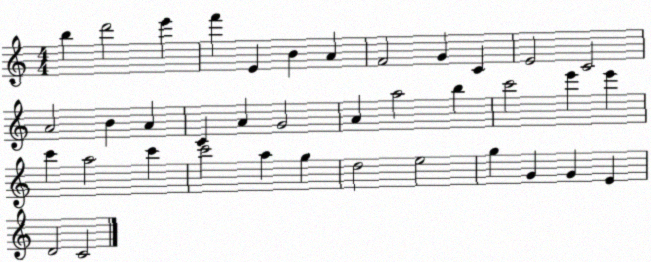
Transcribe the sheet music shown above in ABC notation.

X:1
T:
M:4/4
L:1/8
K:C
b2 d'4 e'2 | f'2 E2 B2 A2 | F4 G2 C2 | E4 C4 |
A4 B2 A2 | C2 A2 G4 | A2 a4 b2 | c'4 e'2 e'2 |
c'2 a4 c'2 | c'4 a2 g2 | d4 e4 | g2 G2 G2 E2 |
D4 C4 |]